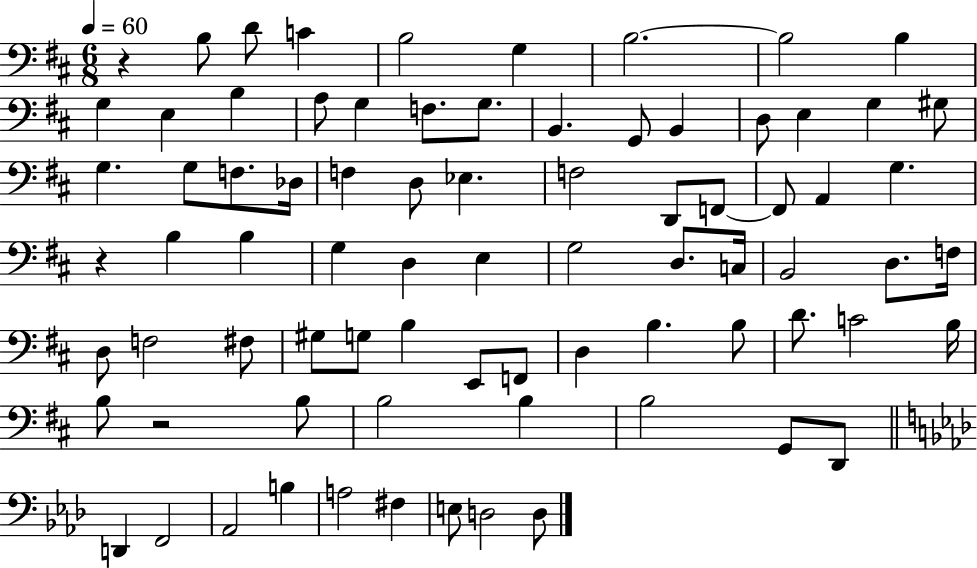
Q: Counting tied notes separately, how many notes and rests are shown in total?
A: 79